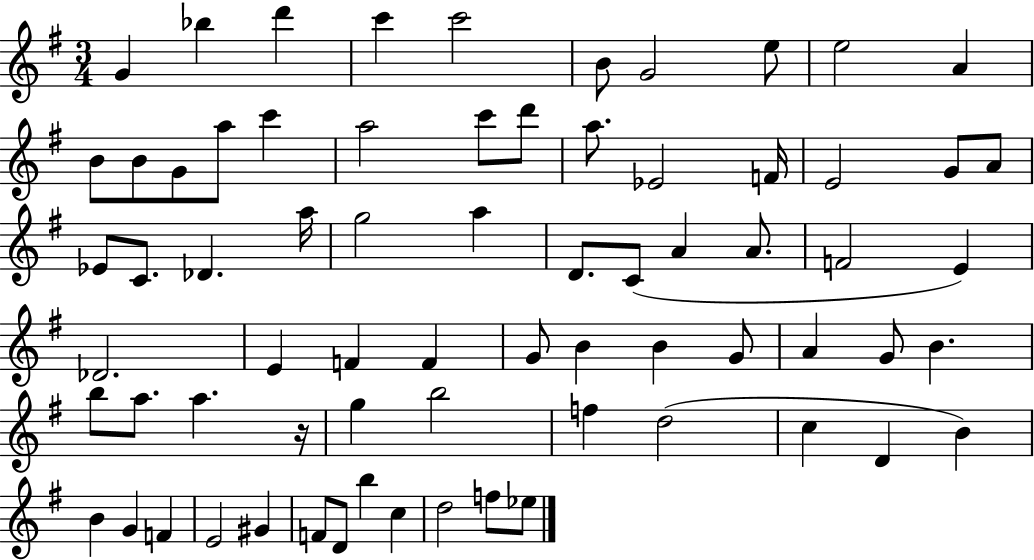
{
  \clef treble
  \numericTimeSignature
  \time 3/4
  \key g \major
  g'4 bes''4 d'''4 | c'''4 c'''2 | b'8 g'2 e''8 | e''2 a'4 | \break b'8 b'8 g'8 a''8 c'''4 | a''2 c'''8 d'''8 | a''8. ees'2 f'16 | e'2 g'8 a'8 | \break ees'8 c'8. des'4. a''16 | g''2 a''4 | d'8. c'8( a'4 a'8. | f'2 e'4) | \break des'2. | e'4 f'4 f'4 | g'8 b'4 b'4 g'8 | a'4 g'8 b'4. | \break b''8 a''8. a''4. r16 | g''4 b''2 | f''4 d''2( | c''4 d'4 b'4) | \break b'4 g'4 f'4 | e'2 gis'4 | f'8 d'8 b''4 c''4 | d''2 f''8 ees''8 | \break \bar "|."
}